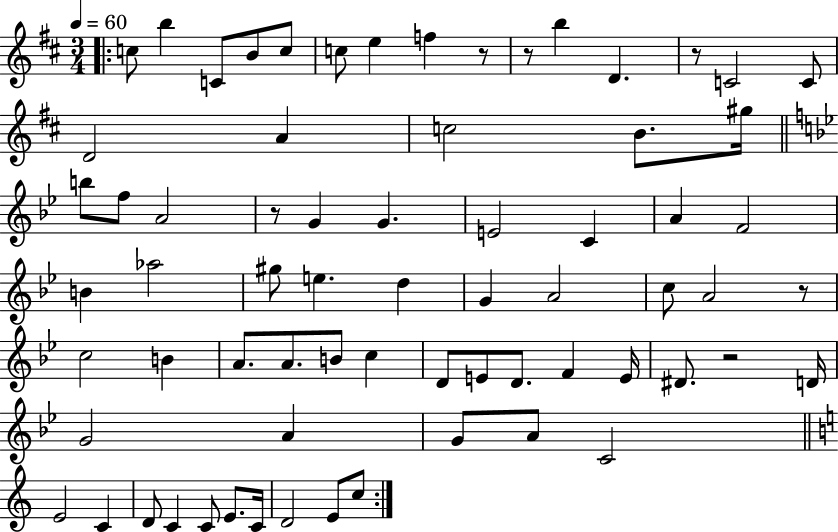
X:1
T:
M:3/4
L:1/8
Q:1/4=60
K:D
|: =c b2 =C B =c | =c e2 =f2 z | z b2 D3 | z =C4 =C |
D4 A2 | =c4 B3/2 ^g/2 ||
K:Gm
=b f A4 | z G2 G3 | =E4 C2 | A2 F4 |
=B2 _a4 | ^g =e3 d2 | G2 A4 | c A4 z |
c4 =B2 | A3/2 A3/2 =B c2 | D =E D3/2 F2 =E/2 | ^D3/2 z4 =D/2 |
G4 A2 | G A C4 ||
K:C
E4 C2 | D C2 C E3/2 C/2 | D4 E c :|